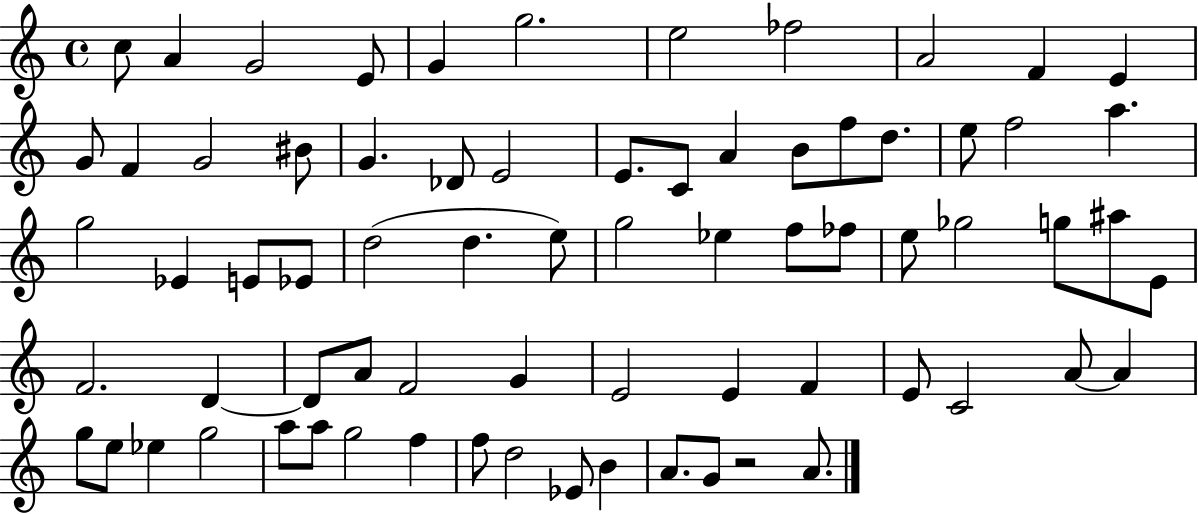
C5/e A4/q G4/h E4/e G4/q G5/h. E5/h Fb5/h A4/h F4/q E4/q G4/e F4/q G4/h B#4/e G4/q. Db4/e E4/h E4/e. C4/e A4/q B4/e F5/e D5/e. E5/e F5/h A5/q. G5/h Eb4/q E4/e Eb4/e D5/h D5/q. E5/e G5/h Eb5/q F5/e Fb5/e E5/e Gb5/h G5/e A#5/e E4/e F4/h. D4/q D4/e A4/e F4/h G4/q E4/h E4/q F4/q E4/e C4/h A4/e A4/q G5/e E5/e Eb5/q G5/h A5/e A5/e G5/h F5/q F5/e D5/h Eb4/e B4/q A4/e. G4/e R/h A4/e.